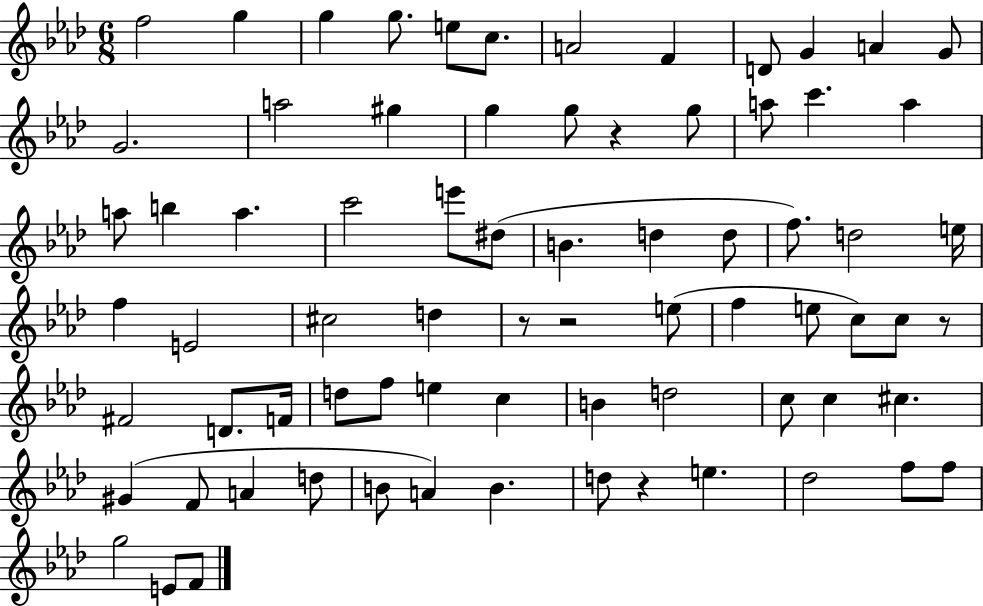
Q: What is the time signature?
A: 6/8